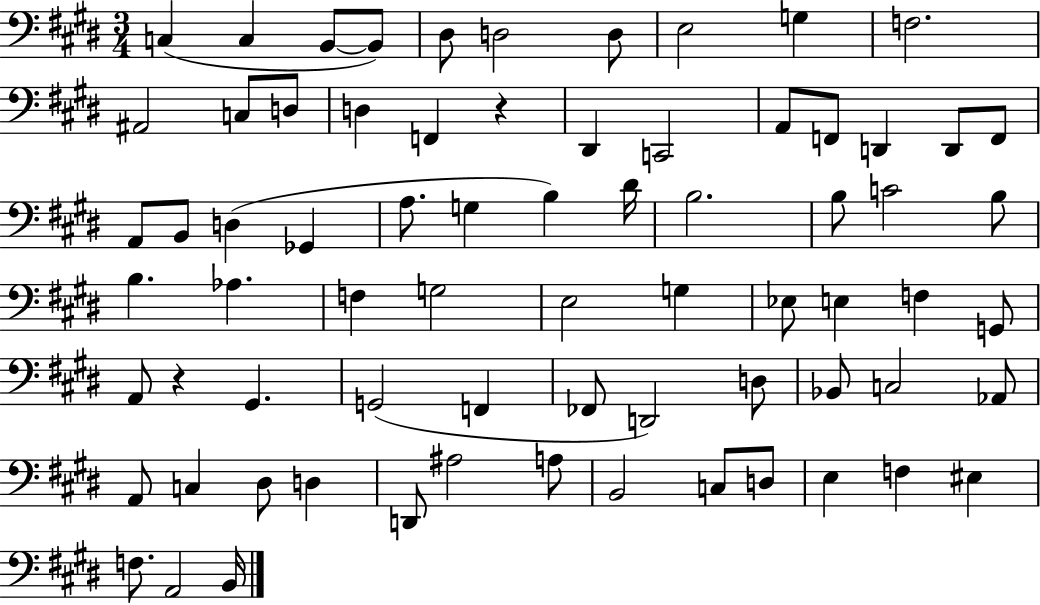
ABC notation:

X:1
T:
M:3/4
L:1/8
K:E clef=bass
(=C,2 =C,2 B,,- B,,) | D, =D,4 =D, | E,4 =G,2 | =F,6 |
^A,,4 =C, =D, | =D,2 =F,,2 z2 | D,,2 =C,,4 | A,, =F,, =D,,2 =D,, =F,, |
A,, B,, (=D,2 _G,,2 | A,3/2 =G,2 B,2) D/2 | B,6 | B, =C4 B, |
B,3 _A,3 | =F,2 =G,4 | E,4 =G,2 | _E, =E,2 =F,2 =G,, |
A,, z2 G,,3 | (=G,,4 =F,,2 | _F,, =D,,4) =D, | _B,, =C,4 _A,, |
A,, =C,2 D, =D,2 | =D,, ^A,4 =A, | B,,4 =C, =D, | E,2 =F,2 ^E,2 |
=F,3/2 A,,4 B,,/2 |]